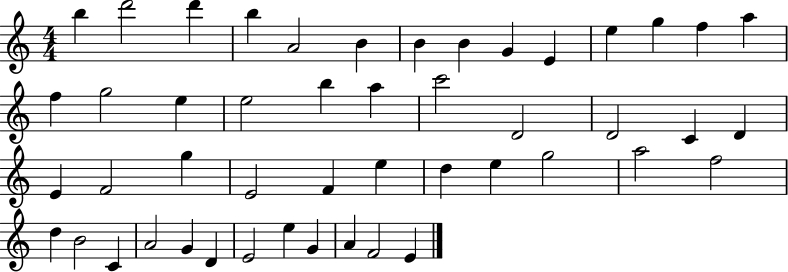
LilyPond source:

{
  \clef treble
  \numericTimeSignature
  \time 4/4
  \key c \major
  b''4 d'''2 d'''4 | b''4 a'2 b'4 | b'4 b'4 g'4 e'4 | e''4 g''4 f''4 a''4 | \break f''4 g''2 e''4 | e''2 b''4 a''4 | c'''2 d'2 | d'2 c'4 d'4 | \break e'4 f'2 g''4 | e'2 f'4 e''4 | d''4 e''4 g''2 | a''2 f''2 | \break d''4 b'2 c'4 | a'2 g'4 d'4 | e'2 e''4 g'4 | a'4 f'2 e'4 | \break \bar "|."
}